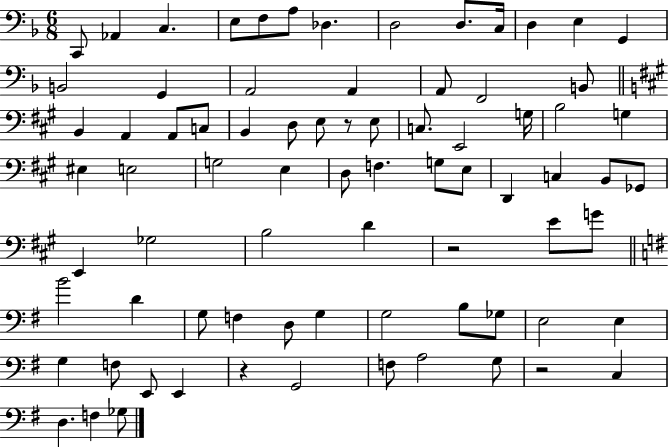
{
  \clef bass
  \numericTimeSignature
  \time 6/8
  \key f \major
  c,8 aes,4 c4. | e8 f8 a8 des4. | d2 d8. c16 | d4 e4 g,4 | \break b,2 g,4 | a,2 a,4 | a,8 f,2 b,8 | \bar "||" \break \key a \major b,4 a,4 a,8 c8 | b,4 d8 e8 r8 e8 | c8. e,2 g16 | b2 g4 | \break eis4 e2 | g2 e4 | d8 f4. g8 e8 | d,4 c4 b,8 ges,8 | \break e,4 ges2 | b2 d'4 | r2 e'8 g'8 | \bar "||" \break \key g \major b'2 d'4 | g8 f4 d8 g4 | g2 b8 ges8 | e2 e4 | \break g4 f8 e,8 e,4 | r4 g,2 | f8 a2 g8 | r2 c4 | \break d4. f4 ges8 | \bar "|."
}